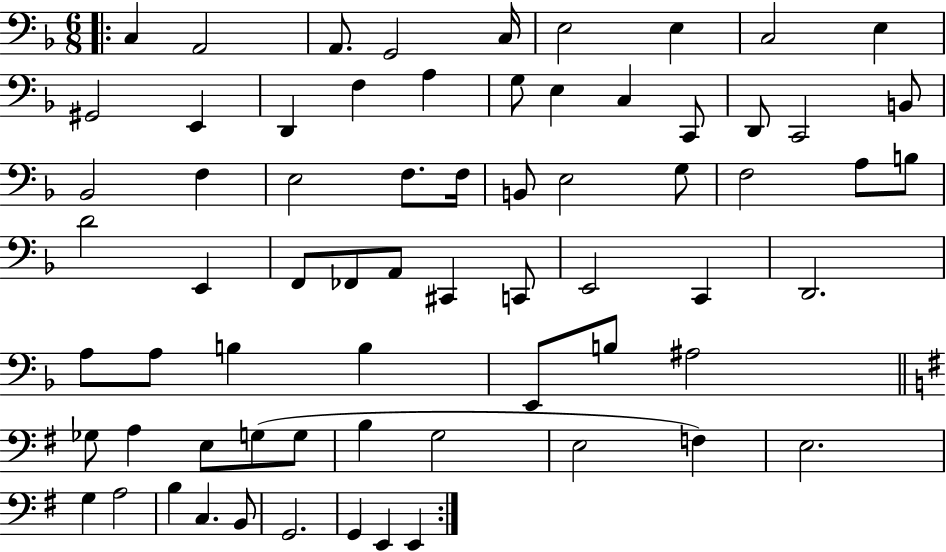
C3/q A2/h A2/e. G2/h C3/s E3/h E3/q C3/h E3/q G#2/h E2/q D2/q F3/q A3/q G3/e E3/q C3/q C2/e D2/e C2/h B2/e Bb2/h F3/q E3/h F3/e. F3/s B2/e E3/h G3/e F3/h A3/e B3/e D4/h E2/q F2/e Fb2/e A2/e C#2/q C2/e E2/h C2/q D2/h. A3/e A3/e B3/q B3/q E2/e B3/e A#3/h Gb3/e A3/q E3/e G3/e G3/e B3/q G3/h E3/h F3/q E3/h. G3/q A3/h B3/q C3/q. B2/e G2/h. G2/q E2/q E2/q